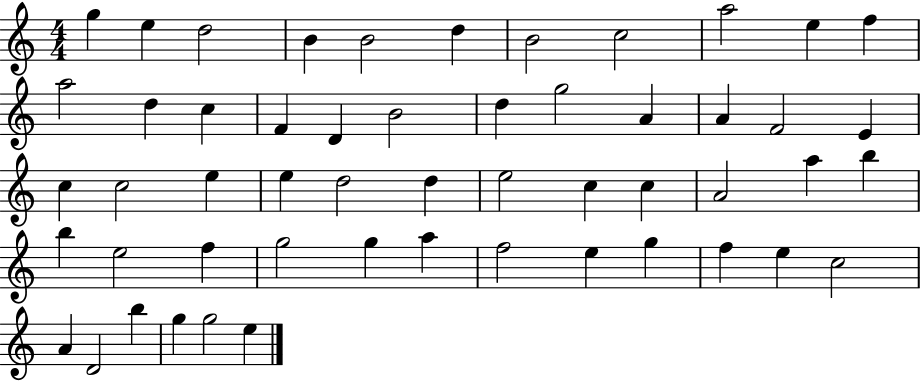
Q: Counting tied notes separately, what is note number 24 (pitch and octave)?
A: C5